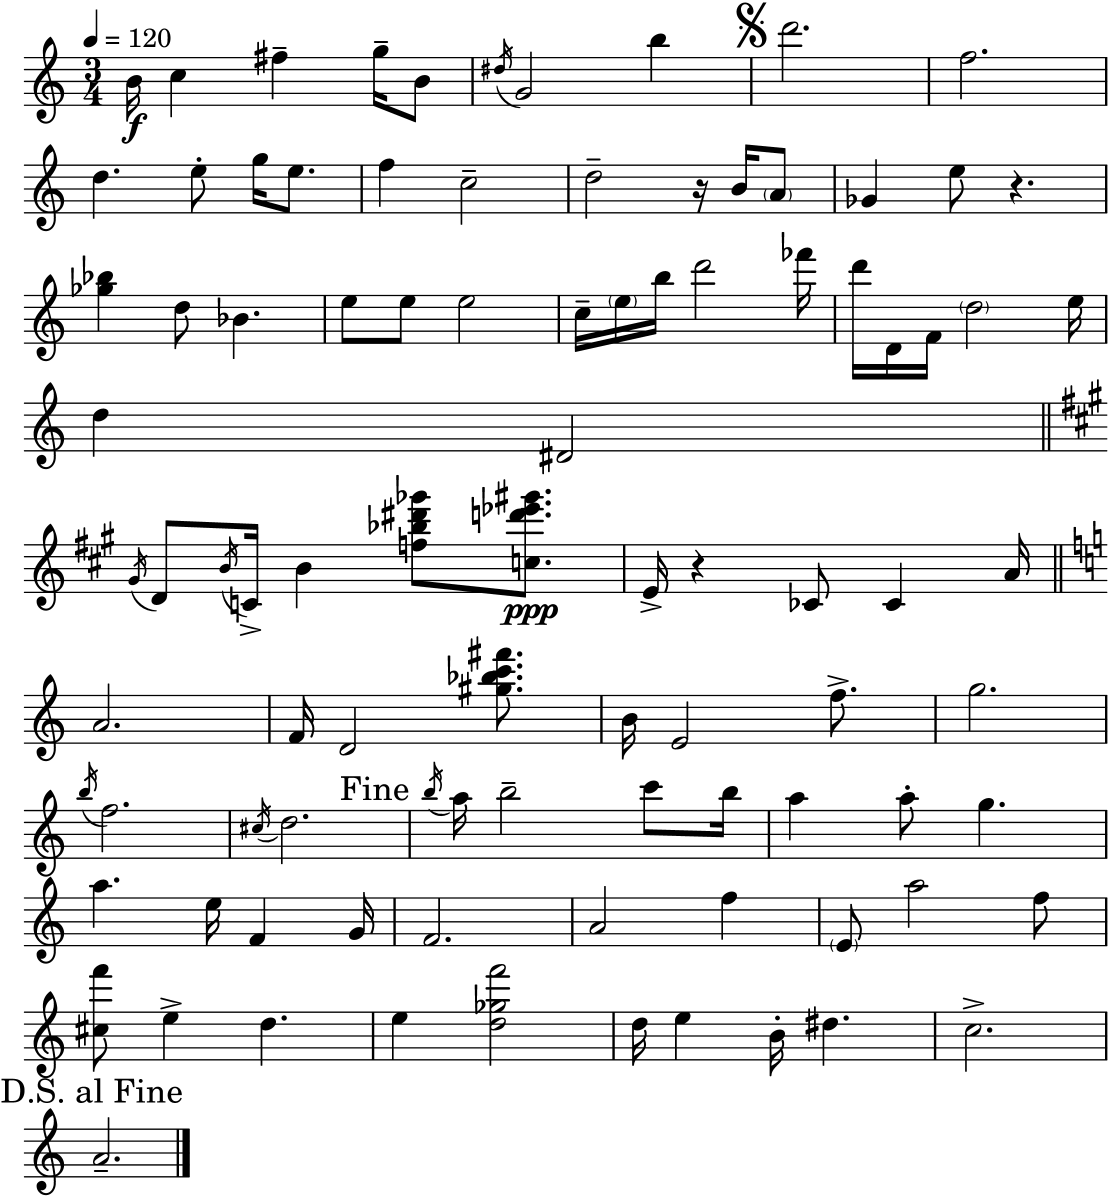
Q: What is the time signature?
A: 3/4